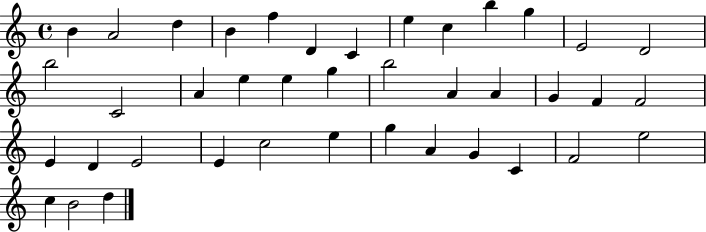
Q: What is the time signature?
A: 4/4